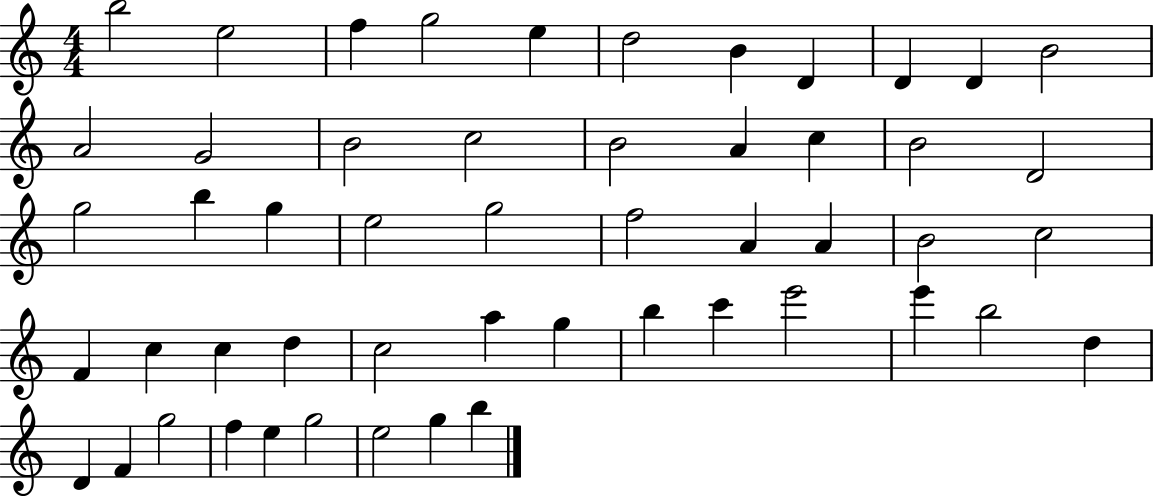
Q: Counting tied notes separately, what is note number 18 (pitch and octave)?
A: C5